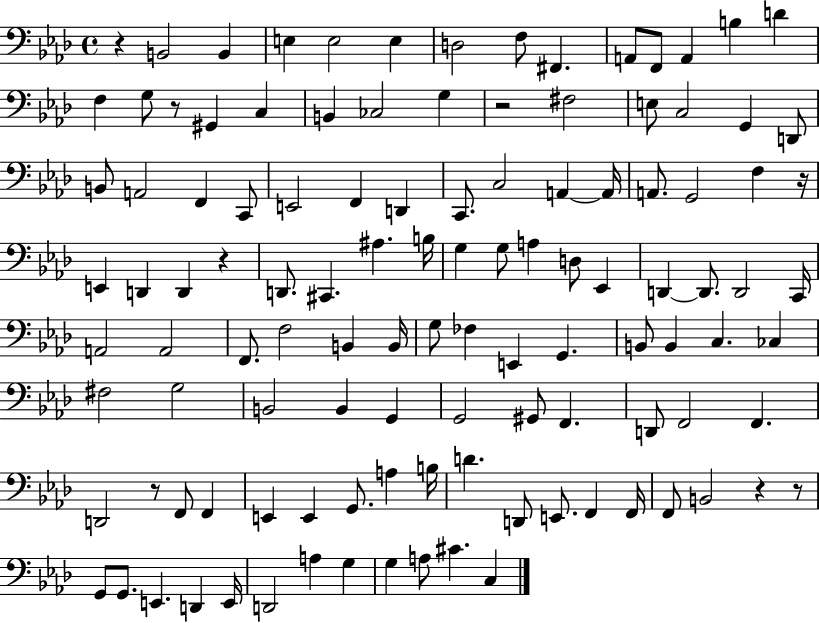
{
  \clef bass
  \time 4/4
  \defaultTimeSignature
  \key aes \major
  r4 b,2 b,4 | e4 e2 e4 | d2 f8 fis,4. | a,8 f,8 a,4 b4 d'4 | \break f4 g8 r8 gis,4 c4 | b,4 ces2 g4 | r2 fis2 | e8 c2 g,4 d,8 | \break b,8 a,2 f,4 c,8 | e,2 f,4 d,4 | c,8. c2 a,4~ a,16 | a,8. g,2 f4 r16 | \break e,4 d,4 d,4 r4 | d,8. cis,4. ais4. b16 | g4 g8 a4 d8 ees,4 | d,4~ d,8. d,2 c,16 | \break a,2 a,2 | f,8. f2 b,4 b,16 | g8 fes4 e,4 g,4. | b,8 b,4 c4. ces4 | \break fis2 g2 | b,2 b,4 g,4 | g,2 gis,8 f,4. | d,8 f,2 f,4. | \break d,2 r8 f,8 f,4 | e,4 e,4 g,8. a4 b16 | d'4. d,8 e,8. f,4 f,16 | f,8 b,2 r4 r8 | \break g,8 g,8. e,4. d,4 e,16 | d,2 a4 g4 | g4 a8 cis'4. c4 | \bar "|."
}